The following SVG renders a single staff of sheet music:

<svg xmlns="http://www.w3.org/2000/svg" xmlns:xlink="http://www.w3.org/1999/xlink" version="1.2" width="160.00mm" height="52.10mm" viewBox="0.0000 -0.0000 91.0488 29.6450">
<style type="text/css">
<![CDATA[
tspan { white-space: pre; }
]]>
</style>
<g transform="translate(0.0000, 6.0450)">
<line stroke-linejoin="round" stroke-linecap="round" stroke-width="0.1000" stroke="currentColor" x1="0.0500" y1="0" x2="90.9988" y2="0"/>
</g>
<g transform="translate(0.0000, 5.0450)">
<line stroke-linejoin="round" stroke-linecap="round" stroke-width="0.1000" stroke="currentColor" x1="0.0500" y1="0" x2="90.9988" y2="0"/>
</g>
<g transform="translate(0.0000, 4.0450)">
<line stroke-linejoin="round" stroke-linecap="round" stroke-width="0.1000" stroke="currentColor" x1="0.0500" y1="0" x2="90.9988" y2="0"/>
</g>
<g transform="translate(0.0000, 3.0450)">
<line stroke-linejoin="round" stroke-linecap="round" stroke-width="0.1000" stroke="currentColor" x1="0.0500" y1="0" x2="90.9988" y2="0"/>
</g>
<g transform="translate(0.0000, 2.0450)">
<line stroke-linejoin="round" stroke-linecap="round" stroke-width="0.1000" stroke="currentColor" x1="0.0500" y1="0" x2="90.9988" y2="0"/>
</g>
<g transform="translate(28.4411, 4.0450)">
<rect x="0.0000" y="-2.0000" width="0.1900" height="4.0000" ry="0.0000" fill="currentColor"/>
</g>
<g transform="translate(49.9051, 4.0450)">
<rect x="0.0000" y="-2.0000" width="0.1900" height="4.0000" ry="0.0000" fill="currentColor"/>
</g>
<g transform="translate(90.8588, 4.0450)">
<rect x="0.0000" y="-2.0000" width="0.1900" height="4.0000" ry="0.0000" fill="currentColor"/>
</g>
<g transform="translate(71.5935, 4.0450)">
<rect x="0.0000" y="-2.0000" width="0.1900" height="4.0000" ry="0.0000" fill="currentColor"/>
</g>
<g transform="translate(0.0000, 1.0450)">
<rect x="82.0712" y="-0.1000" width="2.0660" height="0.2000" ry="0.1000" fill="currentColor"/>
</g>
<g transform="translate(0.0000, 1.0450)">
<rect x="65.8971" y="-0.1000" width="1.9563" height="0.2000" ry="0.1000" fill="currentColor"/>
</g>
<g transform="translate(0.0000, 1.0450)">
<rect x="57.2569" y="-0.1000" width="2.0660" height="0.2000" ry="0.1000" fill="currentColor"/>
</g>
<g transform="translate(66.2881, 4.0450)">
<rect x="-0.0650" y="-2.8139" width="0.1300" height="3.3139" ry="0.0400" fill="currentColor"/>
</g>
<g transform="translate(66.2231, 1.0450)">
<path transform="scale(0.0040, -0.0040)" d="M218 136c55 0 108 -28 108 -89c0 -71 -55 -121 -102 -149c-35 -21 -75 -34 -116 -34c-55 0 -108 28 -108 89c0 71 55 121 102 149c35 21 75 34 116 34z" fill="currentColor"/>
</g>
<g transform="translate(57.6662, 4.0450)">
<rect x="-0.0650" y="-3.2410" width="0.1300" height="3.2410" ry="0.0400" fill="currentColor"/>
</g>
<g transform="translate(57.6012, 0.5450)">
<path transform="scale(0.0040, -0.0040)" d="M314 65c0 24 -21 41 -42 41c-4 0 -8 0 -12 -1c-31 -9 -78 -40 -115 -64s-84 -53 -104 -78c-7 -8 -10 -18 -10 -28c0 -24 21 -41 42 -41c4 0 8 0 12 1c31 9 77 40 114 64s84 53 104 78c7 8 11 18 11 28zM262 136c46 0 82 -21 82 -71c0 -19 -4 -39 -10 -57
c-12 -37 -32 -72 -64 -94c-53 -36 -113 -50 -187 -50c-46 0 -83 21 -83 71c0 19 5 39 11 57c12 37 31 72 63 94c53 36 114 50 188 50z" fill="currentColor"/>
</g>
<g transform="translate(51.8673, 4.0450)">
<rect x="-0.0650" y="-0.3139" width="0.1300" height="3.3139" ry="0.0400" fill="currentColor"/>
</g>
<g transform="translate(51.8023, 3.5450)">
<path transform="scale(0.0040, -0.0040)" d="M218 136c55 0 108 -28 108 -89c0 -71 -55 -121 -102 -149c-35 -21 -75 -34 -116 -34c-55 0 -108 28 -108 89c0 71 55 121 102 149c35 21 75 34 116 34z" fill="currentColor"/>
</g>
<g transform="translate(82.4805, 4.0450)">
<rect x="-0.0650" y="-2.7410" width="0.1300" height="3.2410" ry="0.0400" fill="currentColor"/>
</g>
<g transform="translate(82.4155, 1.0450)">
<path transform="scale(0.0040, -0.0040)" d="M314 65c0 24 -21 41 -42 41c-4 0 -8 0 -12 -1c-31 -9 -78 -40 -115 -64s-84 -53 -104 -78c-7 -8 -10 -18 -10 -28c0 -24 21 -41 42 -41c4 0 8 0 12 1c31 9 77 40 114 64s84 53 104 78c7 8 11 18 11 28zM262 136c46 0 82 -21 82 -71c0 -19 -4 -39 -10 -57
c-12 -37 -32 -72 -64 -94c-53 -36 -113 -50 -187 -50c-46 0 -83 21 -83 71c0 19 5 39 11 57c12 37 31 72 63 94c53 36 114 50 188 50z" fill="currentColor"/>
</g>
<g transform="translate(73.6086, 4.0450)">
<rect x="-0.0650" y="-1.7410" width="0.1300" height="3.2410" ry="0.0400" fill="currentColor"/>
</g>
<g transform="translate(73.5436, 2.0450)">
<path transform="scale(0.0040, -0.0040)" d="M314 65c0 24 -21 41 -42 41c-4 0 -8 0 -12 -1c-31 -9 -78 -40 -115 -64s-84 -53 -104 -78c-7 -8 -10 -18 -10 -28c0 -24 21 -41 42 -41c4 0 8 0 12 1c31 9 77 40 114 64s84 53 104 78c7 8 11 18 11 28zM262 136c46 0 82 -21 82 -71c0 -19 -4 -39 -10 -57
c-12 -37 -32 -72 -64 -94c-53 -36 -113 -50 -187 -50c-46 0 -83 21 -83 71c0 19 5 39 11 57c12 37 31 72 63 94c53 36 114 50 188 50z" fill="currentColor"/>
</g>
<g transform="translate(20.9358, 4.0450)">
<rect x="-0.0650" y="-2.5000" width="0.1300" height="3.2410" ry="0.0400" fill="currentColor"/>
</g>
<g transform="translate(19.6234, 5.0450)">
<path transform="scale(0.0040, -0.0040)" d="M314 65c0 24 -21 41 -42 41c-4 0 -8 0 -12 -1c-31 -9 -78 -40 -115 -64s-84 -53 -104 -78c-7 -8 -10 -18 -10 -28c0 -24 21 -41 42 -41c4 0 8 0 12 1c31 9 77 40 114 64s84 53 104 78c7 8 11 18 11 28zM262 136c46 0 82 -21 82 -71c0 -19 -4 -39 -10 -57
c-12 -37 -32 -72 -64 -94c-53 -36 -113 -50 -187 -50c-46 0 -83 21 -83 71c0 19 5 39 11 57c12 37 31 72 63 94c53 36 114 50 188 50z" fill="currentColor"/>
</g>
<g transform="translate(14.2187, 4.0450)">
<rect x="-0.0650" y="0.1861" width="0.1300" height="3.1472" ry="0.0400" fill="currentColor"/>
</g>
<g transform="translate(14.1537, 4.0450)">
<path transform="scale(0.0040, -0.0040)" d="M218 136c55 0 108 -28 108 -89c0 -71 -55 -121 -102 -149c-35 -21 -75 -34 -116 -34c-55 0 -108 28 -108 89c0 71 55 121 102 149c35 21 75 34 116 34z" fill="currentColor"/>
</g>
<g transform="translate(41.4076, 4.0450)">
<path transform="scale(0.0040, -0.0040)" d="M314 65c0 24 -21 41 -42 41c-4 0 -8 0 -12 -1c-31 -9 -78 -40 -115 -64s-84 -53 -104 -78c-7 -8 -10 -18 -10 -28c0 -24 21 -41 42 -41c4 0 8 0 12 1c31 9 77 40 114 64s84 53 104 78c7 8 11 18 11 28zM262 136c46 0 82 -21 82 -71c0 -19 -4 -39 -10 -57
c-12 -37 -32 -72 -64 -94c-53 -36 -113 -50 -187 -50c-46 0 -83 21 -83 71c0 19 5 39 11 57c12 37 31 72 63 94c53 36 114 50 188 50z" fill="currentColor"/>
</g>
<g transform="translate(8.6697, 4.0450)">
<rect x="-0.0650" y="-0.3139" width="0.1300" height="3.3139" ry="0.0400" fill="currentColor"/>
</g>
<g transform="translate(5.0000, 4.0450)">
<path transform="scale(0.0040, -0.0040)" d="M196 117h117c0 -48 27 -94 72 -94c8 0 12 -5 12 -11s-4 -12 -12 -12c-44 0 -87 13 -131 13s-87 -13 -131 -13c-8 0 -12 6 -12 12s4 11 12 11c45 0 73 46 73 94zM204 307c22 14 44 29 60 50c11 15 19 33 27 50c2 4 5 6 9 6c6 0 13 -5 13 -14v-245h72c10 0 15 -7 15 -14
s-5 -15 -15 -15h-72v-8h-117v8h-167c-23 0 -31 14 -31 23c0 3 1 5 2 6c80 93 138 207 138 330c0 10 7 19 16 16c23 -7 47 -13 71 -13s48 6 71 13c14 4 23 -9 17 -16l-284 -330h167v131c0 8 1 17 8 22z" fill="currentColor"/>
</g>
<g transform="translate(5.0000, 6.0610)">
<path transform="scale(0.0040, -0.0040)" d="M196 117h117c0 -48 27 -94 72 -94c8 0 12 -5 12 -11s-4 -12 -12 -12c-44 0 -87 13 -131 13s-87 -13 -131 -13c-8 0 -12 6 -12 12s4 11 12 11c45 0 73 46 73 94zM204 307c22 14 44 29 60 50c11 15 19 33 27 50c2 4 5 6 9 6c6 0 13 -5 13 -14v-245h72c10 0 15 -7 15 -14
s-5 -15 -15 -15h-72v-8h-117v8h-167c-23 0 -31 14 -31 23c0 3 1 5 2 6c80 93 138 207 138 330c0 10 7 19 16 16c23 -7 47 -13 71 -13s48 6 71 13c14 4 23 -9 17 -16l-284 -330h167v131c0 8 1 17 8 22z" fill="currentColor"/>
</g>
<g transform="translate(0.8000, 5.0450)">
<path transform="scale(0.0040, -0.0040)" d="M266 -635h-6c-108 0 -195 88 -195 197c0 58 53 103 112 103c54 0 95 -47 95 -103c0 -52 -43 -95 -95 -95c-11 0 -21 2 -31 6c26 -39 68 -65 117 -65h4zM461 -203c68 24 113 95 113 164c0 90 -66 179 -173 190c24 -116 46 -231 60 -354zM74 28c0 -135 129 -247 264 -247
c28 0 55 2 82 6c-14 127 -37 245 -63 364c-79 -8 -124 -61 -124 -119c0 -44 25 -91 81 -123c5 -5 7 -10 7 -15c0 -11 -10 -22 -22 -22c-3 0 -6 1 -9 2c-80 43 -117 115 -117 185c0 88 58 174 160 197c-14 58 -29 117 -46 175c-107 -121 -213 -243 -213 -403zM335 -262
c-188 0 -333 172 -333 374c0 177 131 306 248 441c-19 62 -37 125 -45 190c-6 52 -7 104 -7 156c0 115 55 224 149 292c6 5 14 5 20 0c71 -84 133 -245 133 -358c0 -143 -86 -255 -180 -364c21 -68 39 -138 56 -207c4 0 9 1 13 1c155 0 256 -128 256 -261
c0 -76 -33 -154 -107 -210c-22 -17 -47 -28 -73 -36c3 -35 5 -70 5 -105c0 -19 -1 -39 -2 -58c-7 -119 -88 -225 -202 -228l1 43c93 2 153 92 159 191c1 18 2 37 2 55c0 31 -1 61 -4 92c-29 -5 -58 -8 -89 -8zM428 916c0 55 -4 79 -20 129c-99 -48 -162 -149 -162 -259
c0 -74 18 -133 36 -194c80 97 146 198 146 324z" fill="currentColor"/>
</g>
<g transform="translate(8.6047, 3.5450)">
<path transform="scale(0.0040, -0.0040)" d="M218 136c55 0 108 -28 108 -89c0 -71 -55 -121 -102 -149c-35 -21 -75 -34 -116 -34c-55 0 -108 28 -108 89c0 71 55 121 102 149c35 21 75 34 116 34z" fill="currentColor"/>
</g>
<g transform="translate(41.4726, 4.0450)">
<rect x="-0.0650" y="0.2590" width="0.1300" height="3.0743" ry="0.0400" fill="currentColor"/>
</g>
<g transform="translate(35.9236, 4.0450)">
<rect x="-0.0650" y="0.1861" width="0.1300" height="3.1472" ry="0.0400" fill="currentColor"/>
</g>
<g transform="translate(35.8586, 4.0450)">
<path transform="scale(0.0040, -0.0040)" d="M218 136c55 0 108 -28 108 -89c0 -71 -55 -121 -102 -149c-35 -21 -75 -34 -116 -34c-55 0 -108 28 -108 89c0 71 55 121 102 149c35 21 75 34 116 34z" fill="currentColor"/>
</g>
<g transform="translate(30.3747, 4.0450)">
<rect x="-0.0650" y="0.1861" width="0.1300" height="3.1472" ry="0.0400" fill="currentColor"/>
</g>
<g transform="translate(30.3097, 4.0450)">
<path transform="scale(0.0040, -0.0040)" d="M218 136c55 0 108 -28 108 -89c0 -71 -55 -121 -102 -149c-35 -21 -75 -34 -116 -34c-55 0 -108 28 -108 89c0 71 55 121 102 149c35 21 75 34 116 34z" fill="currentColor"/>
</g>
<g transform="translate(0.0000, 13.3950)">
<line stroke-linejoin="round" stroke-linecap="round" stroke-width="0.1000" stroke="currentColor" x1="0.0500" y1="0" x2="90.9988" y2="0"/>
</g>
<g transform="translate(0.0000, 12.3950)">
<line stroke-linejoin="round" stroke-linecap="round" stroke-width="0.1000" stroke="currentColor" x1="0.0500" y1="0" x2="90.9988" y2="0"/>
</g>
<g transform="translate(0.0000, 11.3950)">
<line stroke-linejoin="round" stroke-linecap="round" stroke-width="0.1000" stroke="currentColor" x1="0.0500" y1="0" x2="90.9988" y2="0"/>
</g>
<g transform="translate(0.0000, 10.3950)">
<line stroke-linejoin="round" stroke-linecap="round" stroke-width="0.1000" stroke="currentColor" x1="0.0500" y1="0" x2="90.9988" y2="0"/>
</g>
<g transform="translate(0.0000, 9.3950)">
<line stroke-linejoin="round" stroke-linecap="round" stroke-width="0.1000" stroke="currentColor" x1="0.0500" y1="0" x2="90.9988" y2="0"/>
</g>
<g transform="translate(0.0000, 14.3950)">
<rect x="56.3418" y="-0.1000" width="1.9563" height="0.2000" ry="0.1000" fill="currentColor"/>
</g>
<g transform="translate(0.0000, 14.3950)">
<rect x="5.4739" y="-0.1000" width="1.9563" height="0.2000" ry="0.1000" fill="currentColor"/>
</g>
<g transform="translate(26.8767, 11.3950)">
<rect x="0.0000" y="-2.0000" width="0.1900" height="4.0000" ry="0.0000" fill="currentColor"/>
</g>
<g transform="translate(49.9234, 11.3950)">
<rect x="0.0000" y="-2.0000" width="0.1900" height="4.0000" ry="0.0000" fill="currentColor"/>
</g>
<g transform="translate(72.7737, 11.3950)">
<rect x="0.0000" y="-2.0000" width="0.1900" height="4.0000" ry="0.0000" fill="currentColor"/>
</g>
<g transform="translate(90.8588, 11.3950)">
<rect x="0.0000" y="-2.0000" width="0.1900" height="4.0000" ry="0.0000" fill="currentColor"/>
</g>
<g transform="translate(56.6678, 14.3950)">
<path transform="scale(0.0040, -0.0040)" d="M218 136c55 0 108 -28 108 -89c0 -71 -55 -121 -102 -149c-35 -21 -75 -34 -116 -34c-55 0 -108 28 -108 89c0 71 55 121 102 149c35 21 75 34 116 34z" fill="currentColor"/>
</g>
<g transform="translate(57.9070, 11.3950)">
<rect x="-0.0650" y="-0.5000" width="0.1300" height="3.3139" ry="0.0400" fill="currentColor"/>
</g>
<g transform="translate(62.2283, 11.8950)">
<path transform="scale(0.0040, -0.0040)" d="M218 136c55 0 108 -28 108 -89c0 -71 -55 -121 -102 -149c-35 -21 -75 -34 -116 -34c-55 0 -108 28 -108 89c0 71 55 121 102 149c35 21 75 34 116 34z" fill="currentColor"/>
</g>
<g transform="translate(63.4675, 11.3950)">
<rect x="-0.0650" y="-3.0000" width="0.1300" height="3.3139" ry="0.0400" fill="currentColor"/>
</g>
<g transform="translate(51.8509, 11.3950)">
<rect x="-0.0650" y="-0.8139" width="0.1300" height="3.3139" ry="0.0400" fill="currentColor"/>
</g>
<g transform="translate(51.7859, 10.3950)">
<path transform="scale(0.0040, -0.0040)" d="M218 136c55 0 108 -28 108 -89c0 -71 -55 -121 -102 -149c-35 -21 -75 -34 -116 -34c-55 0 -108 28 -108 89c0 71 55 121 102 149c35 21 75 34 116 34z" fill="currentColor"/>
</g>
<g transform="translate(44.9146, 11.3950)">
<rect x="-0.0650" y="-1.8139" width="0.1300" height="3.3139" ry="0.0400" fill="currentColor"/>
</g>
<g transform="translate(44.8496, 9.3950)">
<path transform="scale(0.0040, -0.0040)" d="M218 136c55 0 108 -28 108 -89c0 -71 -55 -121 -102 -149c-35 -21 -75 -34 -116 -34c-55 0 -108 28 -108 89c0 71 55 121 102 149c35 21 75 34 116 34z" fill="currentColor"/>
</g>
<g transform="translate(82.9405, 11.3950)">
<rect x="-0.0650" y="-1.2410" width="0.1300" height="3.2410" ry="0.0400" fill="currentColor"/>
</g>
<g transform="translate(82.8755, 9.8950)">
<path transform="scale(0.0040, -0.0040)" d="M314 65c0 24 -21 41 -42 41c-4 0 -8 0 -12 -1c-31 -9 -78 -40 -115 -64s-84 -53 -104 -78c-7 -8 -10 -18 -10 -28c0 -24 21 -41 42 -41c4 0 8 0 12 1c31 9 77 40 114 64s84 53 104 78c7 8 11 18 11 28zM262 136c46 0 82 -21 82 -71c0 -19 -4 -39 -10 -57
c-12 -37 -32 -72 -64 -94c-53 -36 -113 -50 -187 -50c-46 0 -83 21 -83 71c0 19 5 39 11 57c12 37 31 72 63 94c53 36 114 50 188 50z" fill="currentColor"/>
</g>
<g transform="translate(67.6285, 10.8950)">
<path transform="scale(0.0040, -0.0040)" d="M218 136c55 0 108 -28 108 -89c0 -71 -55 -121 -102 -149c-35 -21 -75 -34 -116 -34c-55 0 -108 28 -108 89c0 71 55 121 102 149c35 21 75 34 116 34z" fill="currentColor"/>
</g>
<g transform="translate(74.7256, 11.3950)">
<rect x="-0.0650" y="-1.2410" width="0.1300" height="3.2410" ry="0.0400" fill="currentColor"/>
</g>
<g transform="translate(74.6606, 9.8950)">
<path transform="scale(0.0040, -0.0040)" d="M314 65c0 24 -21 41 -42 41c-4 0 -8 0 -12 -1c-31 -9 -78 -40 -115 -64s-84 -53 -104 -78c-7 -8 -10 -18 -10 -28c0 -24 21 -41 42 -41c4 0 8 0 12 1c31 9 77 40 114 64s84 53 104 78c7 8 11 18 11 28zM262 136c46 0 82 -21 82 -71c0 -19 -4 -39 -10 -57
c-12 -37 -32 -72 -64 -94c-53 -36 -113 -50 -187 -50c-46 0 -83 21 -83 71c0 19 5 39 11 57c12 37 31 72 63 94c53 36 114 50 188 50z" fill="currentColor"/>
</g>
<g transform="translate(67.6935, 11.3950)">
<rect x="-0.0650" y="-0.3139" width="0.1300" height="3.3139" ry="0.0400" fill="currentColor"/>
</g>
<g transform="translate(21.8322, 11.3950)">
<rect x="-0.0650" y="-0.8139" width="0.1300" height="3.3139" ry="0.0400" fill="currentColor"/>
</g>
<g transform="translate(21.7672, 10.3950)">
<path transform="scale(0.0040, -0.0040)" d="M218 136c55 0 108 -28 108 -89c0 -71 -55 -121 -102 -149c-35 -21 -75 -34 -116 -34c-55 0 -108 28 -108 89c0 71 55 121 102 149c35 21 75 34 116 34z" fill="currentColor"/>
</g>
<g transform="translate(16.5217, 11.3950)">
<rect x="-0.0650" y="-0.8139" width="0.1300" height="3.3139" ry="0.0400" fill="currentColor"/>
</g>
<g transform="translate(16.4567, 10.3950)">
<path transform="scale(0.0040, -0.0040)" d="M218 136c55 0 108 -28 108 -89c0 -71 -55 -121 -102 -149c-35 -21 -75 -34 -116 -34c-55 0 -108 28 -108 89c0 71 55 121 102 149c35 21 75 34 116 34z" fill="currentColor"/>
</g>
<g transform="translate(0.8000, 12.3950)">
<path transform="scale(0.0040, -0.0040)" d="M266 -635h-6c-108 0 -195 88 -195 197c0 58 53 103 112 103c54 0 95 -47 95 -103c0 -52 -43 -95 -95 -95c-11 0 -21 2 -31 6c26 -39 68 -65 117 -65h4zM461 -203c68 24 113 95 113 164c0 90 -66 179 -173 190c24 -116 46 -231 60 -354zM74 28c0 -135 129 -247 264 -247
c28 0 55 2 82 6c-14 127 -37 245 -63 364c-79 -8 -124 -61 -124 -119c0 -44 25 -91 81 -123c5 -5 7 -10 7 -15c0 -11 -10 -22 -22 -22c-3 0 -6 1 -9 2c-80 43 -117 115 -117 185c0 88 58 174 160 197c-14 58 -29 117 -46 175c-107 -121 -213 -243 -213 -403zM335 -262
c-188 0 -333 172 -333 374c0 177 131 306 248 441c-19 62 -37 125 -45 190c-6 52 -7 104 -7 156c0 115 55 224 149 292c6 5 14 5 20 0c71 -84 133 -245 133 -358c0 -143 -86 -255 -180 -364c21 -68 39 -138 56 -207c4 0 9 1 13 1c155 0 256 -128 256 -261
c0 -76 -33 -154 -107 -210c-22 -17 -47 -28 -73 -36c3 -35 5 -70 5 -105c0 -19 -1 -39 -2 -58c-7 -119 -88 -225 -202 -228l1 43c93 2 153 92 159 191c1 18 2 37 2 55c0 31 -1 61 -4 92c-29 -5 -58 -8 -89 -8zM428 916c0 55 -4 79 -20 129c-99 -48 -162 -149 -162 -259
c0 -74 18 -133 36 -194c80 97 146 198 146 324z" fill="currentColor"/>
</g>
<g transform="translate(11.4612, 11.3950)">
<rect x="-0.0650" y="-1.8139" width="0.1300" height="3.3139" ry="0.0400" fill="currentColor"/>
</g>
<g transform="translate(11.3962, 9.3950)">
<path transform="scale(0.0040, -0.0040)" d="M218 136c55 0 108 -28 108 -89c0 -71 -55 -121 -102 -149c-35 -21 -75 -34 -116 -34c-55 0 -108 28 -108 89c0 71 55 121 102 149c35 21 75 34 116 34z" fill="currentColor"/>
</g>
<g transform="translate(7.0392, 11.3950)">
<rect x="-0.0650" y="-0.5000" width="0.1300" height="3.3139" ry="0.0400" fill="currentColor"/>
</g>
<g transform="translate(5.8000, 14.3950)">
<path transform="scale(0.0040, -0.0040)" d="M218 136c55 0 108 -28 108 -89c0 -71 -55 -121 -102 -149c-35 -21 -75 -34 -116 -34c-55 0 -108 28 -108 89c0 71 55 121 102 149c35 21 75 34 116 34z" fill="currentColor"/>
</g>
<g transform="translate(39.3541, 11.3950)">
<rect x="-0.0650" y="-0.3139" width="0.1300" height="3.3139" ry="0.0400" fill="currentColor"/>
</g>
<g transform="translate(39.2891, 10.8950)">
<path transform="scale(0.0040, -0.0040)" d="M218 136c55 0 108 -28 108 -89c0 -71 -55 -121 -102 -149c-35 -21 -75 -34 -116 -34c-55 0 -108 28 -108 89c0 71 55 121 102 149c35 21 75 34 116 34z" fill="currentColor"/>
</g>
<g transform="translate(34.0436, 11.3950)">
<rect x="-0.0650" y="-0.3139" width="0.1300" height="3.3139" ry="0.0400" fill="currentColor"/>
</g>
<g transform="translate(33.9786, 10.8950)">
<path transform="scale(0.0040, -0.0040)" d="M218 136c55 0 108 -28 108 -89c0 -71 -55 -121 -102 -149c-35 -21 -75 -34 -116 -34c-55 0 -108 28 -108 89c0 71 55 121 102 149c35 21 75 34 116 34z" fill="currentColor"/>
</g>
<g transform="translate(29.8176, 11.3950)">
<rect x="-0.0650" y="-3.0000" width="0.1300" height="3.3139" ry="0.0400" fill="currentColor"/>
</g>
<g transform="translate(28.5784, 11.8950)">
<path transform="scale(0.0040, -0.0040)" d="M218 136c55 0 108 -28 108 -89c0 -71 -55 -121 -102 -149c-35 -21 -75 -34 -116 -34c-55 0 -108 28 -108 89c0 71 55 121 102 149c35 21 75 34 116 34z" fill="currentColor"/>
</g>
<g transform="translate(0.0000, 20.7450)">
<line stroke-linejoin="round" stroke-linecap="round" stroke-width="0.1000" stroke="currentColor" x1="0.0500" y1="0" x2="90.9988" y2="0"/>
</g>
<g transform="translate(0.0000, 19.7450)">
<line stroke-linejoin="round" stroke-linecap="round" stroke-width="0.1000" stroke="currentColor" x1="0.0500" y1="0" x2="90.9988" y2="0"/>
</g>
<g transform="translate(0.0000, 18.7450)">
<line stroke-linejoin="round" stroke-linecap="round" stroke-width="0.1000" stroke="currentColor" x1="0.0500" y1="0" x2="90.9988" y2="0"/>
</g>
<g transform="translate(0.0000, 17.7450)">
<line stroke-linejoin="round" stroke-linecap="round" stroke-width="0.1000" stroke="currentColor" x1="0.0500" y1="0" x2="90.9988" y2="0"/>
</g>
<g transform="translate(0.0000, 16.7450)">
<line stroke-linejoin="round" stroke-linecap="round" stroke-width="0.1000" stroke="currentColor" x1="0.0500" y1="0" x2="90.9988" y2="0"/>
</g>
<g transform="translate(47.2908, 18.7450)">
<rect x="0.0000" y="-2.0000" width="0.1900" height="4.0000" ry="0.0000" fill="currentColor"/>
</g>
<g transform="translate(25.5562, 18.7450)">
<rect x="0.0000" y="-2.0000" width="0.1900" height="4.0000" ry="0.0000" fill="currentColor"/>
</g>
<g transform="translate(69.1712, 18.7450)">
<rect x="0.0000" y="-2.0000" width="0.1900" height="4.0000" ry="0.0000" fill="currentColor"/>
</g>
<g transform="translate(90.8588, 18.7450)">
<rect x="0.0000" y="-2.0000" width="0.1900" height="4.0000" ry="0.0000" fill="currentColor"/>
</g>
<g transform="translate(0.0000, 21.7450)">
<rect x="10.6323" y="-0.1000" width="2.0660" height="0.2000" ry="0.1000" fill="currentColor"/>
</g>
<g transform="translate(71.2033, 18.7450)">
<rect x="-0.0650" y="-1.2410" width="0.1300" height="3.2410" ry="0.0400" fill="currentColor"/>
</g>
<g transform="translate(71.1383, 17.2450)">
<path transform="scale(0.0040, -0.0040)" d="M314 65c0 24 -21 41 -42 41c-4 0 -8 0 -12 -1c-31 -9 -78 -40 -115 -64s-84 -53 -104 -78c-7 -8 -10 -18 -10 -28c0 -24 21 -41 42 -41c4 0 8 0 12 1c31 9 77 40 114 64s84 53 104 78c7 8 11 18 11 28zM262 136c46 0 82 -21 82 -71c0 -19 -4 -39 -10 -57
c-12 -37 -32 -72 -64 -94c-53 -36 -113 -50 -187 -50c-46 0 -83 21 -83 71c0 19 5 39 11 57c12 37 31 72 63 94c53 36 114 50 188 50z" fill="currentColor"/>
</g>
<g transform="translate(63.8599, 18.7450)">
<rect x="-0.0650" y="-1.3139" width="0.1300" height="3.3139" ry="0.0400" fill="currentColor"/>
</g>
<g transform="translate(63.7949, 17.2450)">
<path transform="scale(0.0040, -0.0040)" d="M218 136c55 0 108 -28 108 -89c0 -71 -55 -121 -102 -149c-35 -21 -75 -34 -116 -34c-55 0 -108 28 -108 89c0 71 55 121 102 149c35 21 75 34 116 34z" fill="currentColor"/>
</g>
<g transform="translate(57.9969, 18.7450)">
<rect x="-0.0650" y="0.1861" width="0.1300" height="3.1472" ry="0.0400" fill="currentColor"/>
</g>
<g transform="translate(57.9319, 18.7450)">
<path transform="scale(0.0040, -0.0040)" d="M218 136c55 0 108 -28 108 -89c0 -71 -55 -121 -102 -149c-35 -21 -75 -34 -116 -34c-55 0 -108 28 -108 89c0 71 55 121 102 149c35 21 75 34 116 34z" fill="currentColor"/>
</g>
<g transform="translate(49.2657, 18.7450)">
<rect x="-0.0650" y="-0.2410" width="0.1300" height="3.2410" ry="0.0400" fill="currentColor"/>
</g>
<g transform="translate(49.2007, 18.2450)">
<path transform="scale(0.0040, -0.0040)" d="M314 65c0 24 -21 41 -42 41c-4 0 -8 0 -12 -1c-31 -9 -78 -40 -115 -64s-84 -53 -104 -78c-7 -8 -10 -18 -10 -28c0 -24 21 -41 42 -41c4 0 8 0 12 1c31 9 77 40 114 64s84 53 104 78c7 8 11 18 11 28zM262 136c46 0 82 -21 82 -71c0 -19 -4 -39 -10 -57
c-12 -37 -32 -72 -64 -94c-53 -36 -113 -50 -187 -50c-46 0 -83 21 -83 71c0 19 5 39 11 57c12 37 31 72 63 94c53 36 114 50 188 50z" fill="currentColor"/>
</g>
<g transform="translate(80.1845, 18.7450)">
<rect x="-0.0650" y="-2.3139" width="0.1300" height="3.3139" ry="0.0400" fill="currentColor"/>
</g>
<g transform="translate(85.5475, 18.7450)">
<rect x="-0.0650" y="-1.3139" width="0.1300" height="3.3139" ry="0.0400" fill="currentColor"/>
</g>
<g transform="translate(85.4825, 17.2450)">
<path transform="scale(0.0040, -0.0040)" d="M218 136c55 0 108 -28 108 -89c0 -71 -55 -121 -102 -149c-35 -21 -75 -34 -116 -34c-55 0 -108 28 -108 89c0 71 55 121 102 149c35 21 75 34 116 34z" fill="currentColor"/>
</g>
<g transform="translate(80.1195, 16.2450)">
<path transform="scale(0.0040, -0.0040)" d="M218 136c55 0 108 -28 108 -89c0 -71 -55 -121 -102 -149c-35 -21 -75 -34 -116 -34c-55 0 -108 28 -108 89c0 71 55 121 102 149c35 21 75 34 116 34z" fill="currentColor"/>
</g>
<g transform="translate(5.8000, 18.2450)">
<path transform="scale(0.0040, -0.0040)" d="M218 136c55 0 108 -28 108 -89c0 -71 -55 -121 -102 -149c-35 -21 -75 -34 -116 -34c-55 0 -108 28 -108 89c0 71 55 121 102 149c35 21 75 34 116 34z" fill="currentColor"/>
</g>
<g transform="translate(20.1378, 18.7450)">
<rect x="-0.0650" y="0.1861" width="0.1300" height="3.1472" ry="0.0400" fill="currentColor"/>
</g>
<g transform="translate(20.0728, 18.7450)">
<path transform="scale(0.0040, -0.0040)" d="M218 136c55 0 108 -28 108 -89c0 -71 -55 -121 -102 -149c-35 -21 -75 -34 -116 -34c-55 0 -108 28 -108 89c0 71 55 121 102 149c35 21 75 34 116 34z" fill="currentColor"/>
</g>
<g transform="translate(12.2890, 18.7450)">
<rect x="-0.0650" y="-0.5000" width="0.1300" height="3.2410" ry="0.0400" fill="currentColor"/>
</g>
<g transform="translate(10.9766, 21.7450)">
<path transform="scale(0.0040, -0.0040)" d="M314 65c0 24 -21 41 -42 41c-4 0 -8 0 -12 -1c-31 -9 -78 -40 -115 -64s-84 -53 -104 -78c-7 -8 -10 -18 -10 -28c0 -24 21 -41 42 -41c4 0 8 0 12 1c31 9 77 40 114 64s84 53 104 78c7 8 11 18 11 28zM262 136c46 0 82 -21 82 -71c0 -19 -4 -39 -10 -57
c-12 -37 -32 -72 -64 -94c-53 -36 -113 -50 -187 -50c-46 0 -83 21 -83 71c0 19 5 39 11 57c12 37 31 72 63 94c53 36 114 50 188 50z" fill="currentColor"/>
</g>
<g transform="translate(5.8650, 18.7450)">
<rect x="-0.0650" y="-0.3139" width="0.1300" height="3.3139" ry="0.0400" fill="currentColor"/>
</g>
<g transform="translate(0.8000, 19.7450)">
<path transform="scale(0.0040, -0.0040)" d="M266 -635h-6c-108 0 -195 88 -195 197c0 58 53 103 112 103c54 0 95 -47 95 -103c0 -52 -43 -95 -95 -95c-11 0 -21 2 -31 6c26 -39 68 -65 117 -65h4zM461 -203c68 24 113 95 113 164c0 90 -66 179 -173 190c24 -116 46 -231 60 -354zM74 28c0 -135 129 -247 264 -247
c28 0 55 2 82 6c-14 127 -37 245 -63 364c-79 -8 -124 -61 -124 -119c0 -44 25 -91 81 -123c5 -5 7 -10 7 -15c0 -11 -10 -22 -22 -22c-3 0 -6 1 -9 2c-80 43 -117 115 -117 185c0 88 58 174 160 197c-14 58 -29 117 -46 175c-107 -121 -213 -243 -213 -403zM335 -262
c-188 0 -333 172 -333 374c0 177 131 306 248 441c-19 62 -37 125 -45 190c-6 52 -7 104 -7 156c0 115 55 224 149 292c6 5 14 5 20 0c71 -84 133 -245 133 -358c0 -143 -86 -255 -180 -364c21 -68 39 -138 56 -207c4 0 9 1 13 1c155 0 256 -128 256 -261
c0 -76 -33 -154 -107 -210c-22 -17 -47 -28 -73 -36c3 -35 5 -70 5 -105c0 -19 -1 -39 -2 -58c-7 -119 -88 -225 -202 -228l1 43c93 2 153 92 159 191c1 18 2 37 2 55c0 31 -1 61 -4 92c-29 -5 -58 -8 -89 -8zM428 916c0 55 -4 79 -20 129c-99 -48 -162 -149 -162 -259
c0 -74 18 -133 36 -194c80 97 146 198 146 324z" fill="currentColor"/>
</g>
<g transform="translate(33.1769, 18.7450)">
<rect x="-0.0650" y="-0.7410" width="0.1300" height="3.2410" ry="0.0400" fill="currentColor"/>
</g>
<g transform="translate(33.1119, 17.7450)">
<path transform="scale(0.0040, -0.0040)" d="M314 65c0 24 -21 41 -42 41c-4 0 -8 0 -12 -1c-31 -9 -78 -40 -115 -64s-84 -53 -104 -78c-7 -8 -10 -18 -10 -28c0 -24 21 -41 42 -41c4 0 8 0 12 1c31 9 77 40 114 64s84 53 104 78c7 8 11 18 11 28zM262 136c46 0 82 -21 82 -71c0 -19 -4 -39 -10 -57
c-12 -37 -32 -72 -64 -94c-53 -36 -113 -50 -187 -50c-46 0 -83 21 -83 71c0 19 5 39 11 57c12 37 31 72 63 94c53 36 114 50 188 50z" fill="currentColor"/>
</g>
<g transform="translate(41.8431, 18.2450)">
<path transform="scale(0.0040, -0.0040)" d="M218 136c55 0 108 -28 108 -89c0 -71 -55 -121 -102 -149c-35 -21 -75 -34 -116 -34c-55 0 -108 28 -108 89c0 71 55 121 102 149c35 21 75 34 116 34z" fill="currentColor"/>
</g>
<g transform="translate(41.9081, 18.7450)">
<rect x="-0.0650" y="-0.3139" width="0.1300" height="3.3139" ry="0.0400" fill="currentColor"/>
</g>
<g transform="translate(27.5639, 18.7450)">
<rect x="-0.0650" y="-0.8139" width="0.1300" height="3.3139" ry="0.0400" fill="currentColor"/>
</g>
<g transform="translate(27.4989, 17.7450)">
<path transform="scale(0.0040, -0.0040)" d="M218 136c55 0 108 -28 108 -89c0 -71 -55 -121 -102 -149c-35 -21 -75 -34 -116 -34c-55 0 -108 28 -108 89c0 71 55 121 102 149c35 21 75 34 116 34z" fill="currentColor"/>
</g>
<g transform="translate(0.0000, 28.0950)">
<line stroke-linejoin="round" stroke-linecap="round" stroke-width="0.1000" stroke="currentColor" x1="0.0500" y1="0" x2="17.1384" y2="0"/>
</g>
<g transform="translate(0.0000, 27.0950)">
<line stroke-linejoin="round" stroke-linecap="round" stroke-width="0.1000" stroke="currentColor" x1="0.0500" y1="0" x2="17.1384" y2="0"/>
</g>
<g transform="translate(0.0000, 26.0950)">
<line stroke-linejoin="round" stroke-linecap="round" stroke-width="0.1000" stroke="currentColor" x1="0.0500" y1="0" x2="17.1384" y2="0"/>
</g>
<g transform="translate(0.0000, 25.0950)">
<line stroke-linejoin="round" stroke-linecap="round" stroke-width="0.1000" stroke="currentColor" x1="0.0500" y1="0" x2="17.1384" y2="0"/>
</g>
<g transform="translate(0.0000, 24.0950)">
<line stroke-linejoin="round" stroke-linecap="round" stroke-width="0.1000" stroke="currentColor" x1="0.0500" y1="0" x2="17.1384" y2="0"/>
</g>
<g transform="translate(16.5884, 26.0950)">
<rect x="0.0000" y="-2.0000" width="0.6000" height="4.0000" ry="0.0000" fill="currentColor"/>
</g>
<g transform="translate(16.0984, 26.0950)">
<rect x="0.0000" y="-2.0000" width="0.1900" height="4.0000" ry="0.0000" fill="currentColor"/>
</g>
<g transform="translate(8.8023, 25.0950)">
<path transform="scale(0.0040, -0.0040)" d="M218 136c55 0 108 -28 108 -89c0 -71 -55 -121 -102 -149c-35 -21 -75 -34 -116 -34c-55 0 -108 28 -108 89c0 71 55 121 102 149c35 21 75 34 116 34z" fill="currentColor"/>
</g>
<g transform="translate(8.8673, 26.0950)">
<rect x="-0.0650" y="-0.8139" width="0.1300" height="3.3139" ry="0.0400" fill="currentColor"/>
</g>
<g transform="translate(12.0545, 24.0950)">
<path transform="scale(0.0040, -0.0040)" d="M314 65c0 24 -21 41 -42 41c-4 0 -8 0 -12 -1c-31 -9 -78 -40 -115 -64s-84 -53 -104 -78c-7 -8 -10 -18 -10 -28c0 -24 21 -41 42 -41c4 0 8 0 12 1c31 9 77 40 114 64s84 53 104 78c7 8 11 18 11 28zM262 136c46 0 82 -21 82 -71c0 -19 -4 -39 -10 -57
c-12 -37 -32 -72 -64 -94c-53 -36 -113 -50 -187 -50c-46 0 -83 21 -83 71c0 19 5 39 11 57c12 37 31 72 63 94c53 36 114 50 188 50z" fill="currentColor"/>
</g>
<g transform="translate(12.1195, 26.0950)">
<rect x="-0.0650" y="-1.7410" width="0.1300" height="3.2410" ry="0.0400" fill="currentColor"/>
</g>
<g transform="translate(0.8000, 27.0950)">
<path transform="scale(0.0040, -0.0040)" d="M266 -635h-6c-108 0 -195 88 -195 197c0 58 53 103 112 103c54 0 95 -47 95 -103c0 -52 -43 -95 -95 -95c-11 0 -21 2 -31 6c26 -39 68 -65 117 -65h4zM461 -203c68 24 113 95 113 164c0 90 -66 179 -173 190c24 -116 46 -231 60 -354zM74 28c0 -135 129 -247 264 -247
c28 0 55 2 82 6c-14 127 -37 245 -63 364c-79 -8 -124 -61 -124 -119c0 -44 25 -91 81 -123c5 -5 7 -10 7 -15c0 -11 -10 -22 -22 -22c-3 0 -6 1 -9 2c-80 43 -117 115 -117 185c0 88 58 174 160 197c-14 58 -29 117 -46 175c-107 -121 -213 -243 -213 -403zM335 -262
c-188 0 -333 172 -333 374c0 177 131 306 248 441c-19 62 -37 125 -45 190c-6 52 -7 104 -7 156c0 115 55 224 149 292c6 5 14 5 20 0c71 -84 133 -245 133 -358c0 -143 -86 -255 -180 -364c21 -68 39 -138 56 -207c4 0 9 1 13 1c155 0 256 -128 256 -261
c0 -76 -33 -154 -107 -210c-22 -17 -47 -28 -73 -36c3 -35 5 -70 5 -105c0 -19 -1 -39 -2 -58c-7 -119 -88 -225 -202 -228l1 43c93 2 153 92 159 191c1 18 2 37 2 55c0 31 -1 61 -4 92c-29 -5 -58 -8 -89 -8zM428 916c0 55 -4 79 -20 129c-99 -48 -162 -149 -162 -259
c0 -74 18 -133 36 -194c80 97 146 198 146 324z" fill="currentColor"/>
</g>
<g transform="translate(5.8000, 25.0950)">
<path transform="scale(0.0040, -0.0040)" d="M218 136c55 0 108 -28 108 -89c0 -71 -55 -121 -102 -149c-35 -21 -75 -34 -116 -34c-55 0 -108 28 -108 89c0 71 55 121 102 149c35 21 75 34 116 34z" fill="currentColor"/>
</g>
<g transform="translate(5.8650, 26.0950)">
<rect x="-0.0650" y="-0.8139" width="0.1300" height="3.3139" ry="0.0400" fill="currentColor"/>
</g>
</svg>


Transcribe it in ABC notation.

X:1
T:
M:4/4
L:1/8
K:C
c2 B2 G4 | B2 B2 B4 | c2 b4 a2 | f4 a4 |
C2 f2 d2 d2 | A2 c2 c2 f2 | d2 C2 A2 c2 | e4 e4 |
c2 C4 B2 | d2 d4 c2 | c4 B2 e2 | e4 g2 e2 |
d2 d2 f4 |]